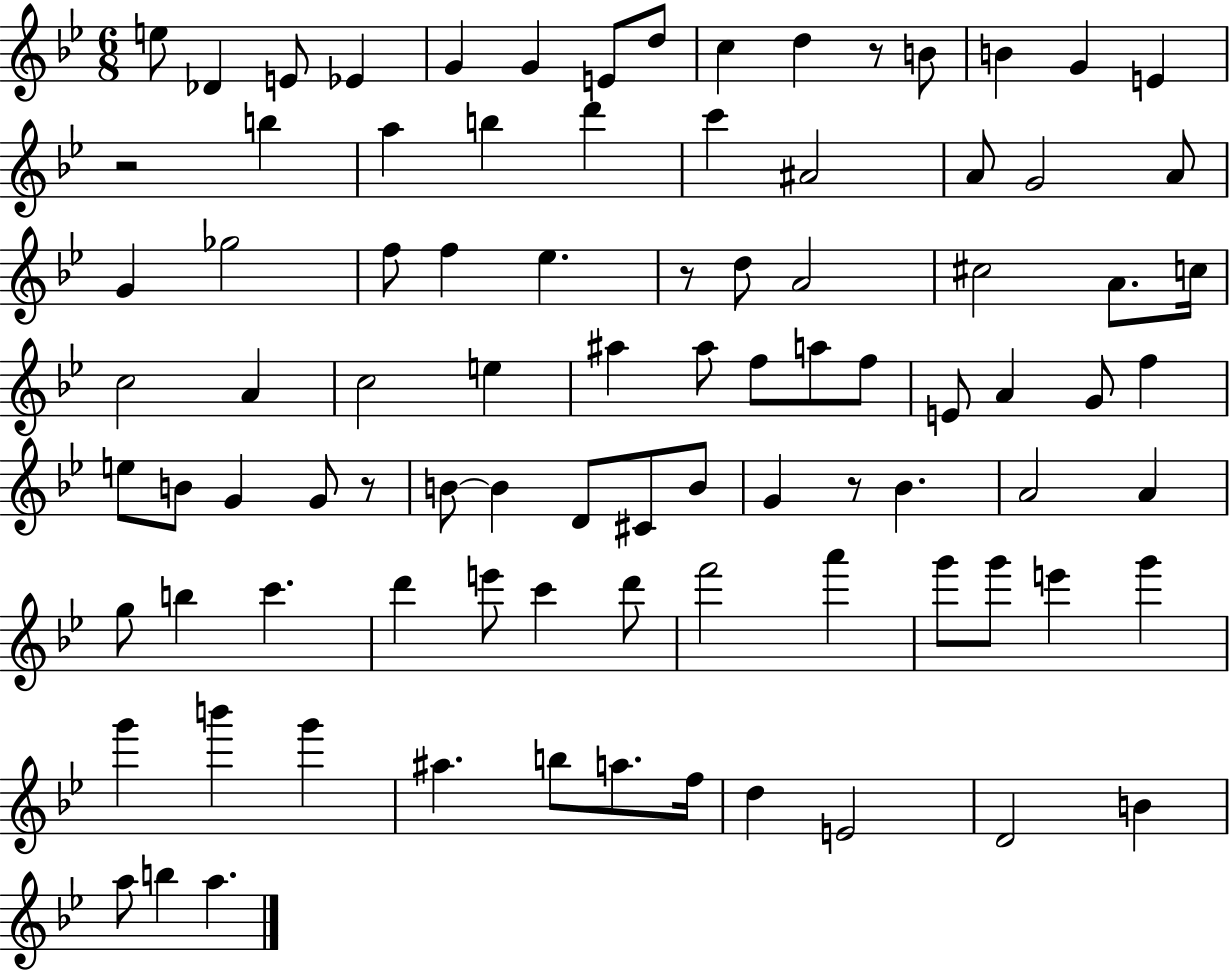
{
  \clef treble
  \numericTimeSignature
  \time 6/8
  \key bes \major
  e''8 des'4 e'8 ees'4 | g'4 g'4 e'8 d''8 | c''4 d''4 r8 b'8 | b'4 g'4 e'4 | \break r2 b''4 | a''4 b''4 d'''4 | c'''4 ais'2 | a'8 g'2 a'8 | \break g'4 ges''2 | f''8 f''4 ees''4. | r8 d''8 a'2 | cis''2 a'8. c''16 | \break c''2 a'4 | c''2 e''4 | ais''4 ais''8 f''8 a''8 f''8 | e'8 a'4 g'8 f''4 | \break e''8 b'8 g'4 g'8 r8 | b'8~ b'4 d'8 cis'8 b'8 | g'4 r8 bes'4. | a'2 a'4 | \break g''8 b''4 c'''4. | d'''4 e'''8 c'''4 d'''8 | f'''2 a'''4 | g'''8 g'''8 e'''4 g'''4 | \break g'''4 b'''4 g'''4 | ais''4. b''8 a''8. f''16 | d''4 e'2 | d'2 b'4 | \break a''8 b''4 a''4. | \bar "|."
}